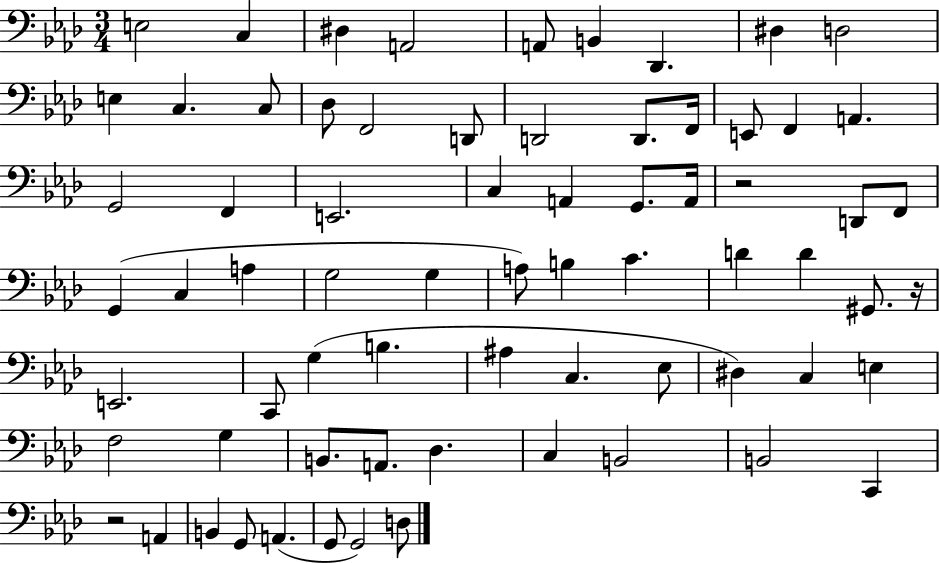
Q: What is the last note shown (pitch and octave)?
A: D3